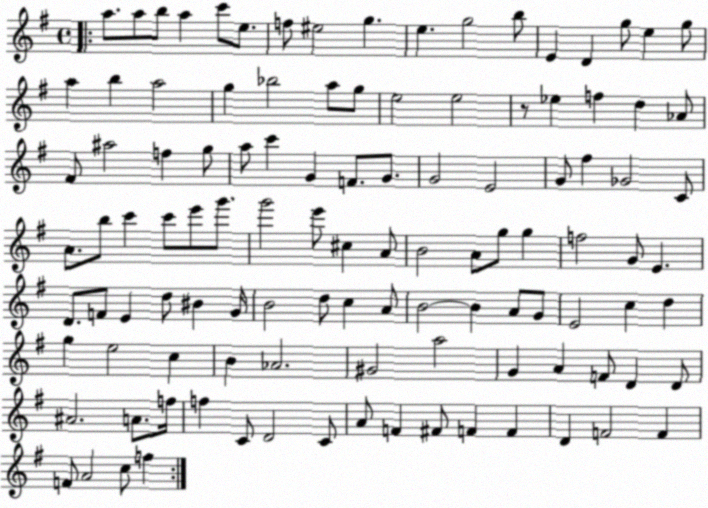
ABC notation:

X:1
T:
M:C
L:1/8
K:G
|: a3/2 a b a2 c' e3/2 | =f ^e4 g3 | e3 g4 b | E2 D2 g e2 g |
a2 b2 a4 | g2 _b4 a g | e4 e4 | z _e2 =f2 d2 _A |
F ^a4 =f2 g | a c'2 G2 =F3/2 G3/2 | G4 E4 | G f2 _G4 C |
A3/2 b c'2 c' e' g'3/2 | g'4 e' ^c2 A | B4 A g g2 | =f4 G E3 |
D3/2 =F E2 d ^B2 G/2 | B4 d c2 A | B4- B2 A G | E4 c2 d2 |
g2 e4 c2 | B2 _A6 | ^G4 a4 | G2 A2 =F D2 D |
^A6 =A3/2 =f/2 | =f2 C D4 C | A =F2 ^F =F2 =F2 | D2 =F4 =F2 |
=F A4 c =f2 :|